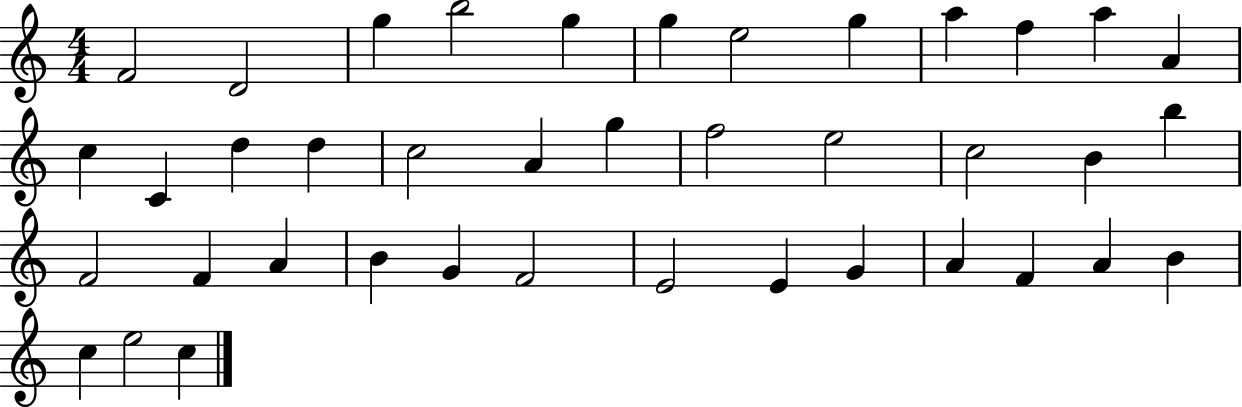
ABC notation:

X:1
T:
M:4/4
L:1/8
K:C
F4 D4 | g2 b4 g2 | g2 e4 g2 | a2 f2 a2 A2 |
c2 C2 d2 d2 | c4 A2 g2 | f4 e4 | c4 B2 b2 |
F4 F2 A2 | B2 G2 F4 | E4 E2 G2 | A2 F2 A2 B2 |
c2 e4 c2 |]